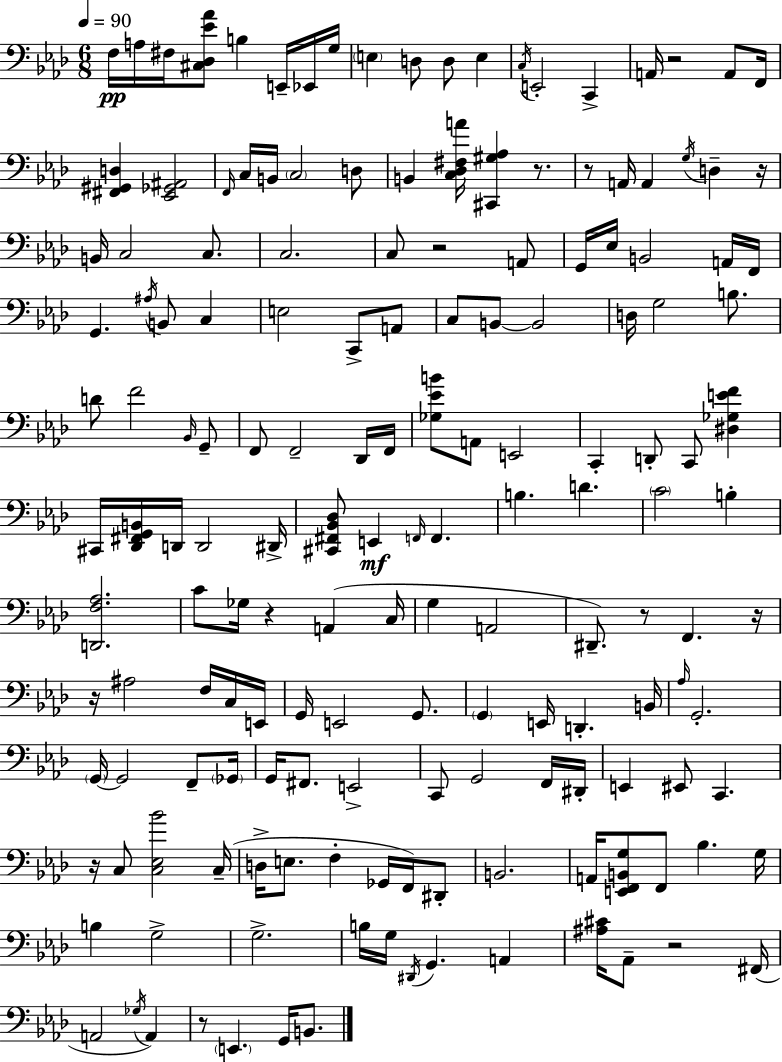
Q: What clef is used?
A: bass